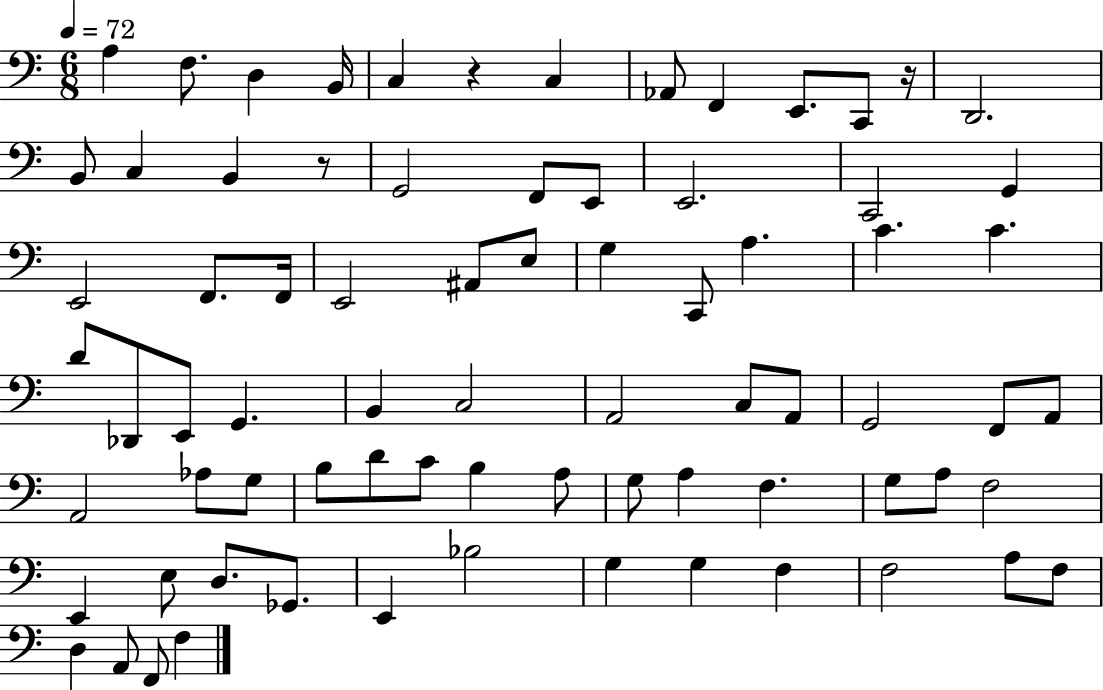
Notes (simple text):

A3/q F3/e. D3/q B2/s C3/q R/q C3/q Ab2/e F2/q E2/e. C2/e R/s D2/h. B2/e C3/q B2/q R/e G2/h F2/e E2/e E2/h. C2/h G2/q E2/h F2/e. F2/s E2/h A#2/e E3/e G3/q C2/e A3/q. C4/q. C4/q. D4/e Db2/e E2/e G2/q. B2/q C3/h A2/h C3/e A2/e G2/h F2/e A2/e A2/h Ab3/e G3/e B3/e D4/e C4/e B3/q A3/e G3/e A3/q F3/q. G3/e A3/e F3/h E2/q E3/e D3/e. Gb2/e. E2/q Bb3/h G3/q G3/q F3/q F3/h A3/e F3/e D3/q A2/e F2/e F3/q